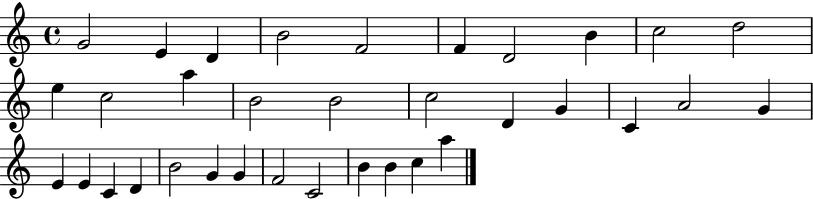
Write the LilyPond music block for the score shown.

{
  \clef treble
  \time 4/4
  \defaultTimeSignature
  \key c \major
  g'2 e'4 d'4 | b'2 f'2 | f'4 d'2 b'4 | c''2 d''2 | \break e''4 c''2 a''4 | b'2 b'2 | c''2 d'4 g'4 | c'4 a'2 g'4 | \break e'4 e'4 c'4 d'4 | b'2 g'4 g'4 | f'2 c'2 | b'4 b'4 c''4 a''4 | \break \bar "|."
}